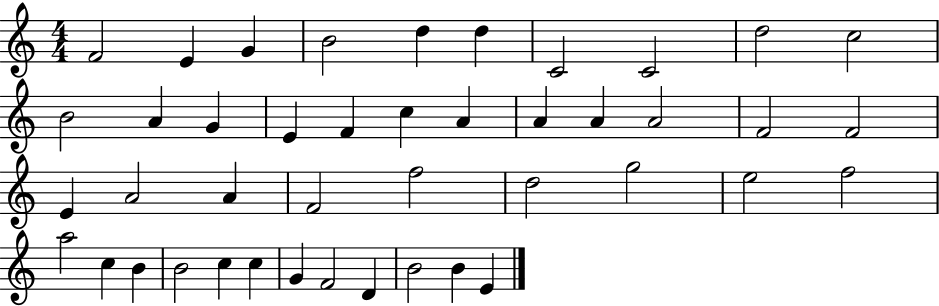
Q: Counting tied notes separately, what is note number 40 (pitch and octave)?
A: D4